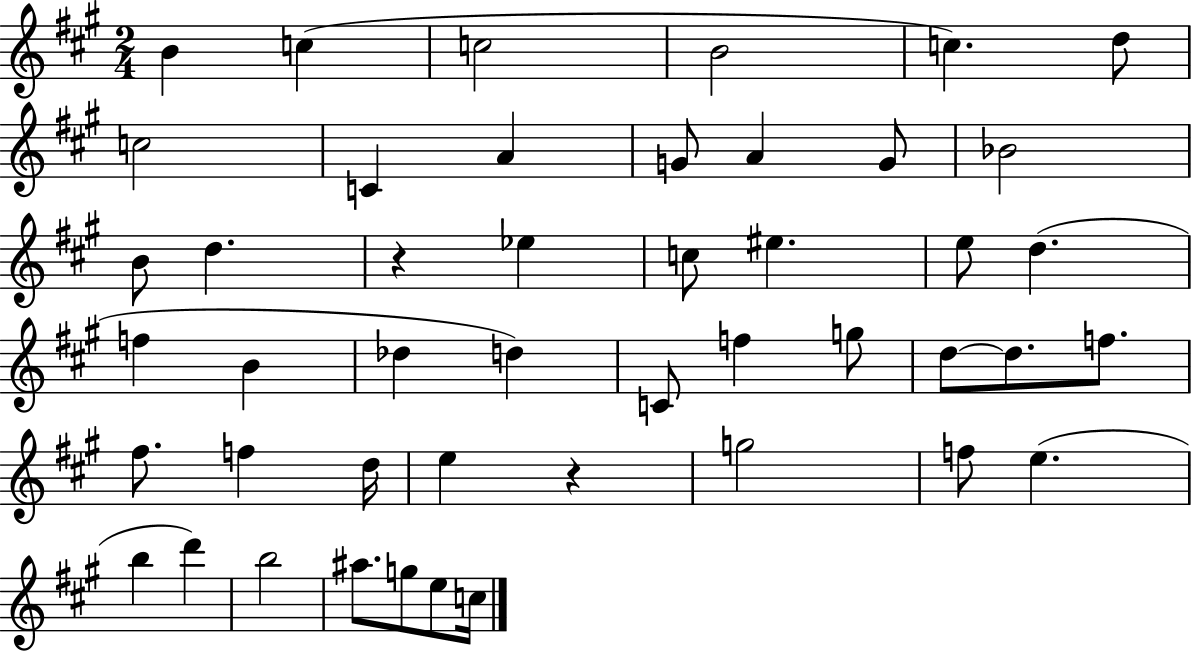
X:1
T:
M:2/4
L:1/8
K:A
B2 (=c2 | =c4 | B4 | =c3) d |
=c4 | =C2 A2 | =G A2 =G | _B4 |
B d3 | z2 _e2 | =c ^e3 | e (d3 |
=f2 B2 | _d2 =d2) | =C =f2 =g | d- d3/2 =f3/2 |
f3/2 =f2 d/2 | e2 z2 | =g4 | =f (e3 |
b2 d'2) | b4 | ^a3/2 =g e =c/2 |]